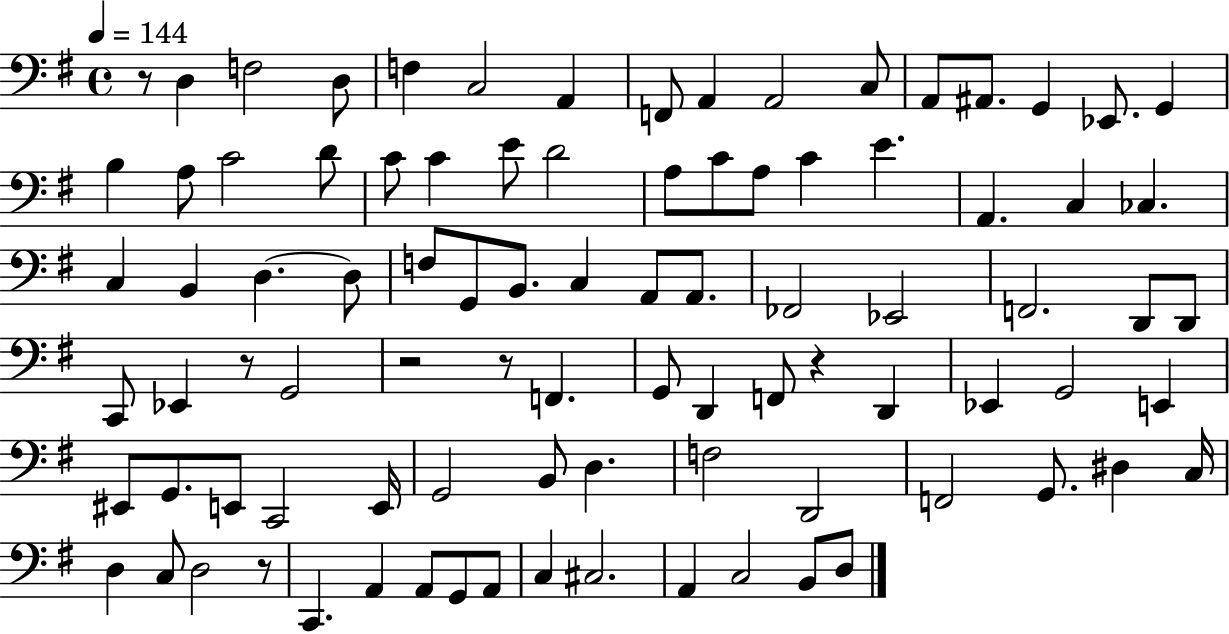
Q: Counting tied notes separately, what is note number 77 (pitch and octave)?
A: A2